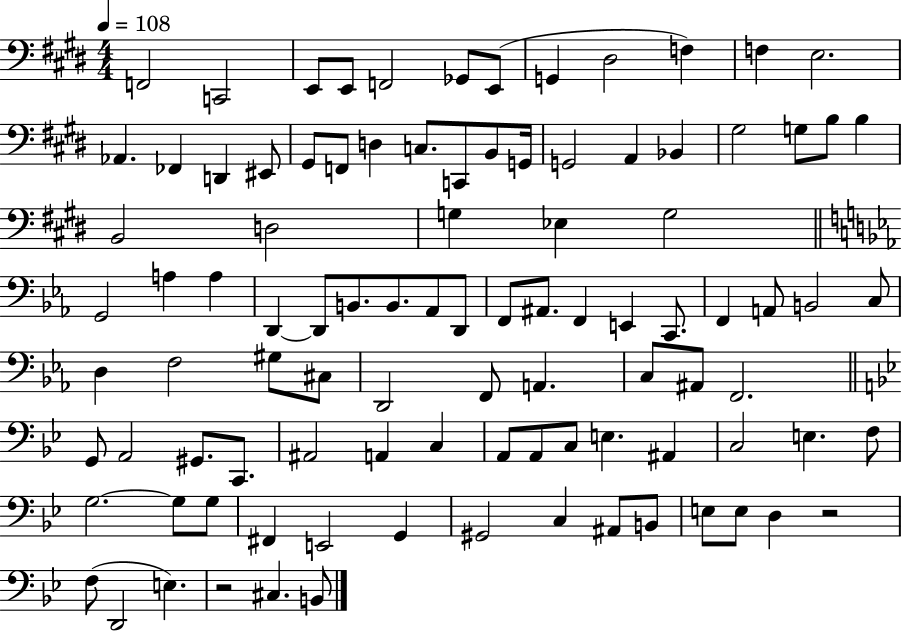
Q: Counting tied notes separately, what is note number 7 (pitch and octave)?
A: E2